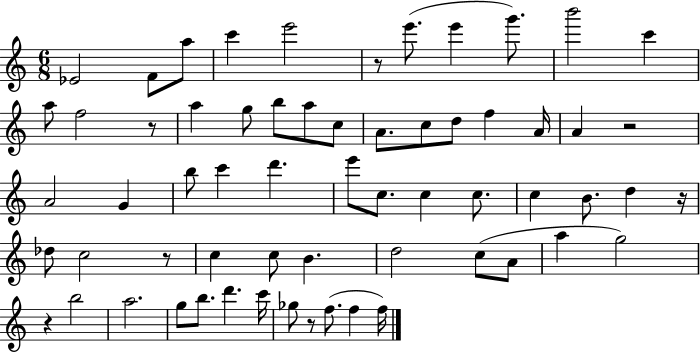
Eb4/h F4/e A5/e C6/q E6/h R/e E6/e. E6/q G6/e. B6/h C6/q A5/e F5/h R/e A5/q G5/e B5/e A5/e C5/e A4/e. C5/e D5/e F5/q A4/s A4/q R/h A4/h G4/q B5/e C6/q D6/q. E6/e C5/e. C5/q C5/e. C5/q B4/e. D5/q R/s Db5/e C5/h R/e C5/q C5/e B4/q. D5/h C5/e A4/e A5/q G5/h R/q B5/h A5/h. G5/e B5/e. D6/q. C6/s Gb5/e R/e F5/e. F5/q F5/s